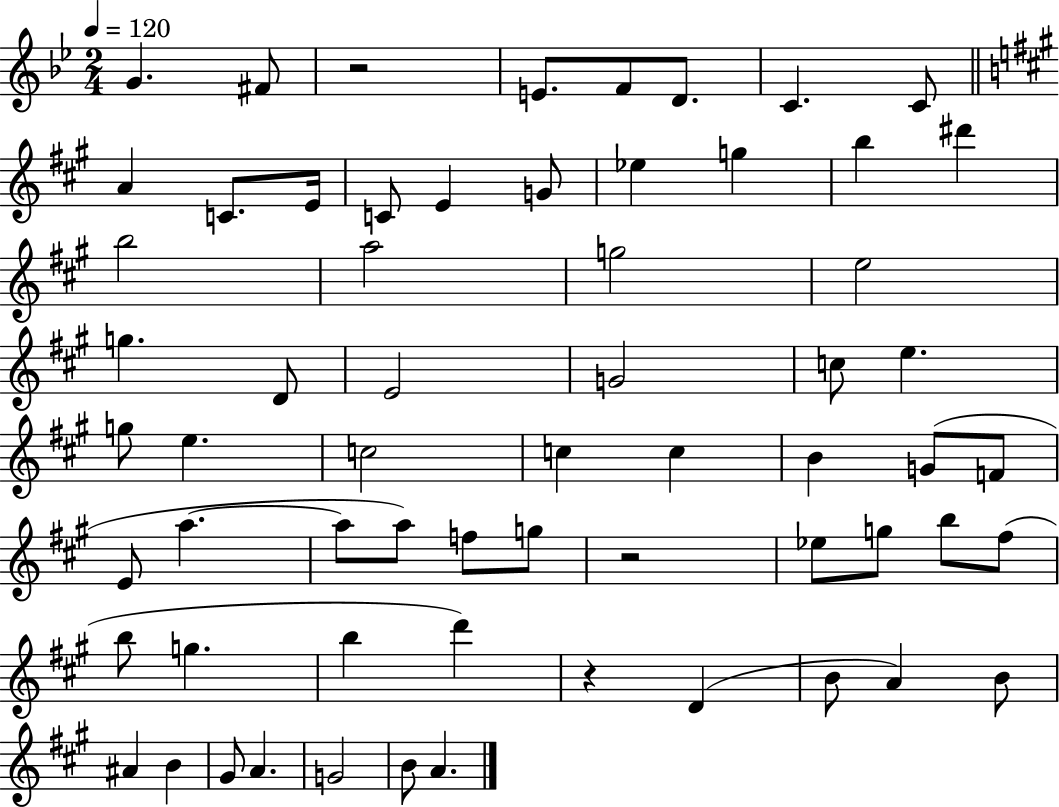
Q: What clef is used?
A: treble